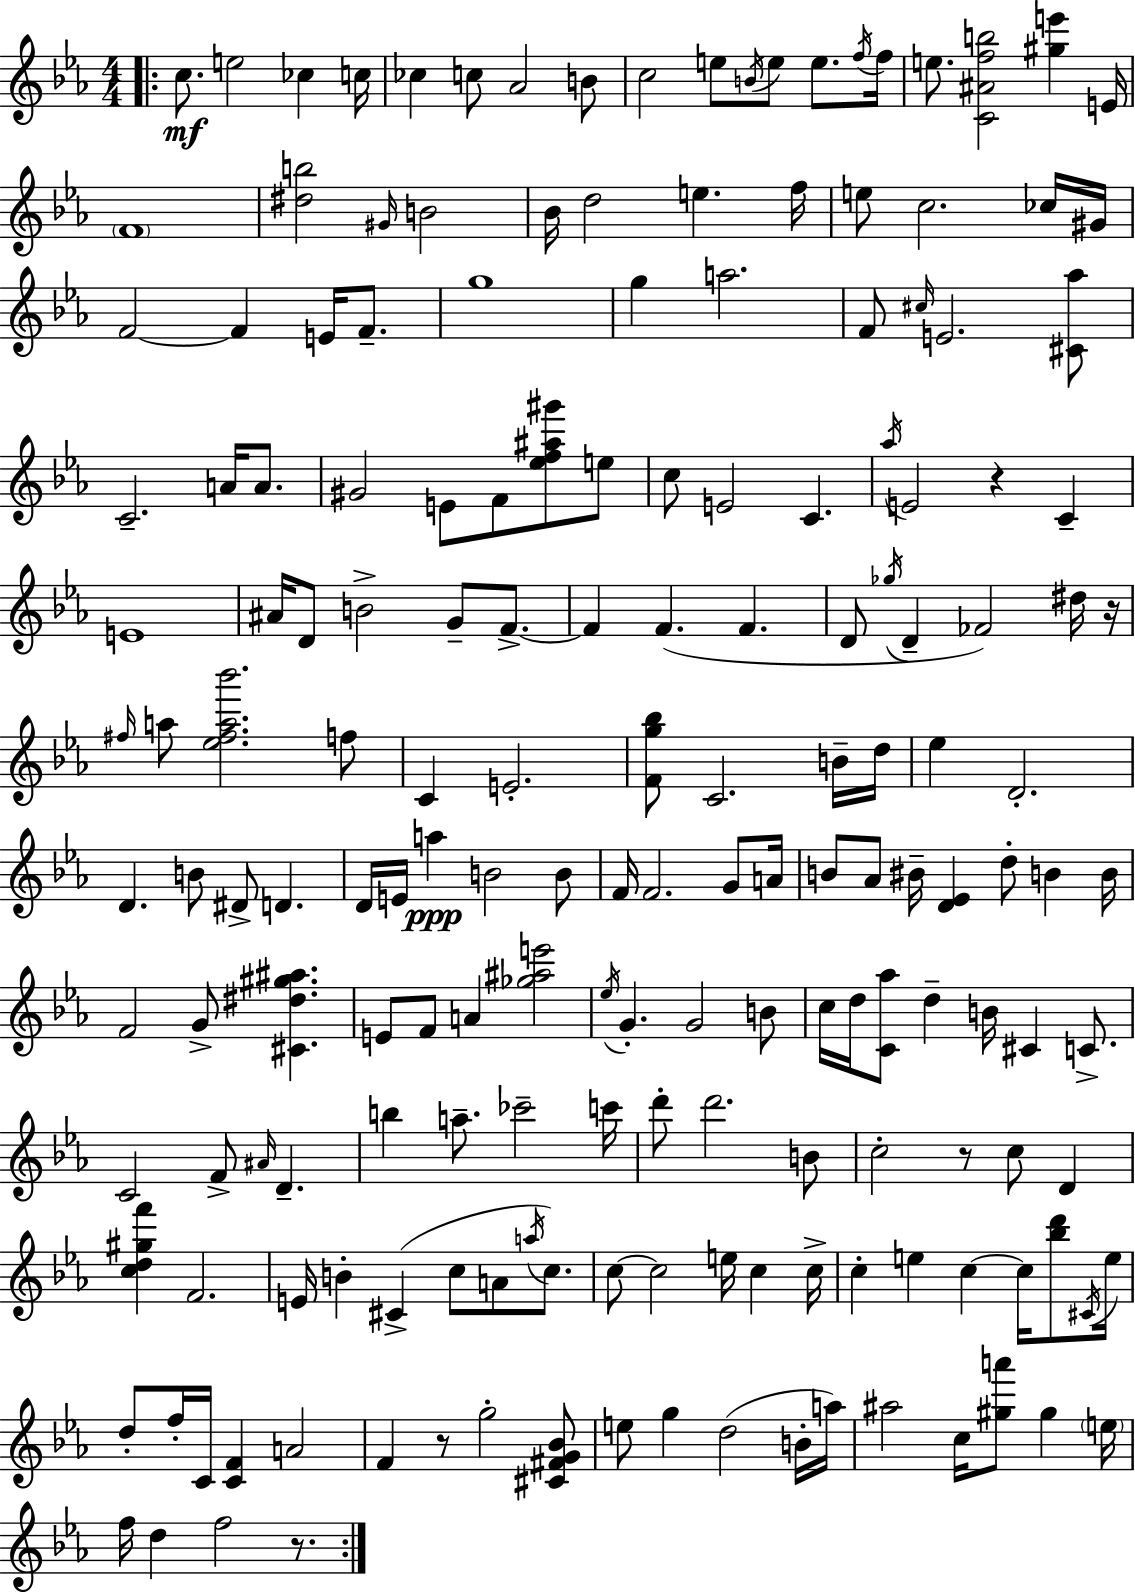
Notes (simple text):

C5/e. E5/h Cb5/q C5/s Cb5/q C5/e Ab4/h B4/e C5/h E5/e {B4/s} E5/e E5/e. {F5/s} F5/s E5/e. [C4,A#4,F5,B5]/h [G#5,E6]/q E4/s F4/w [D#5,B5]/h {G#4/s} B4/h Bb4/s D5/h E5/q. F5/s E5/e C5/h. Cb5/s G#4/s F4/h F4/q E4/s F4/e. G5/w G5/q A5/h. F4/e {C#5/s} E4/h. [C#4,Ab5]/e C4/h. A4/s A4/e. G#4/h E4/e F4/e [Eb5,F5,A#5,G#6]/e E5/e C5/e E4/h C4/q. {Ab5/s} E4/h R/q C4/q E4/w A#4/s D4/e B4/h G4/e F4/e. F4/q F4/q. F4/q. D4/e {Gb5/s} D4/q Fb4/h D#5/s R/s {F#5/s} A5/e [Eb5,F#5,A5,Bb6]/h. F5/e C4/q E4/h. [F4,G5,Bb5]/e C4/h. B4/s D5/s Eb5/q D4/h. D4/q. B4/e D#4/e D4/q. D4/s E4/s A5/q B4/h B4/e F4/s F4/h. G4/e A4/s B4/e Ab4/e B#4/s [D4,Eb4]/q D5/e B4/q B4/s F4/h G4/e [C#4,D#5,G#5,A#5]/q. E4/e F4/e A4/q [Gb5,A#5,E6]/h {Eb5/s} G4/q. G4/h B4/e C5/s D5/s [C4,Ab5]/e D5/q B4/s C#4/q C4/e. C4/h F4/e {A#4/s} D4/q. B5/q A5/e. Cb6/h C6/s D6/e D6/h. B4/e C5/h R/e C5/e D4/q [C5,D5,G#5,F6]/q F4/h. E4/s B4/q C#4/q C5/e A4/e {A5/s} C5/e. C5/e C5/h E5/s C5/q C5/s C5/q E5/q C5/q C5/s [Bb5,D6]/e {C#4/s} E5/s D5/e F5/s C4/s [C4,F4]/q A4/h F4/q R/e G5/h [C#4,F#4,G4,Bb4]/e E5/e G5/q D5/h B4/s A5/s A#5/h C5/s [G#5,A6]/e G#5/q E5/s F5/s D5/q F5/h R/e.